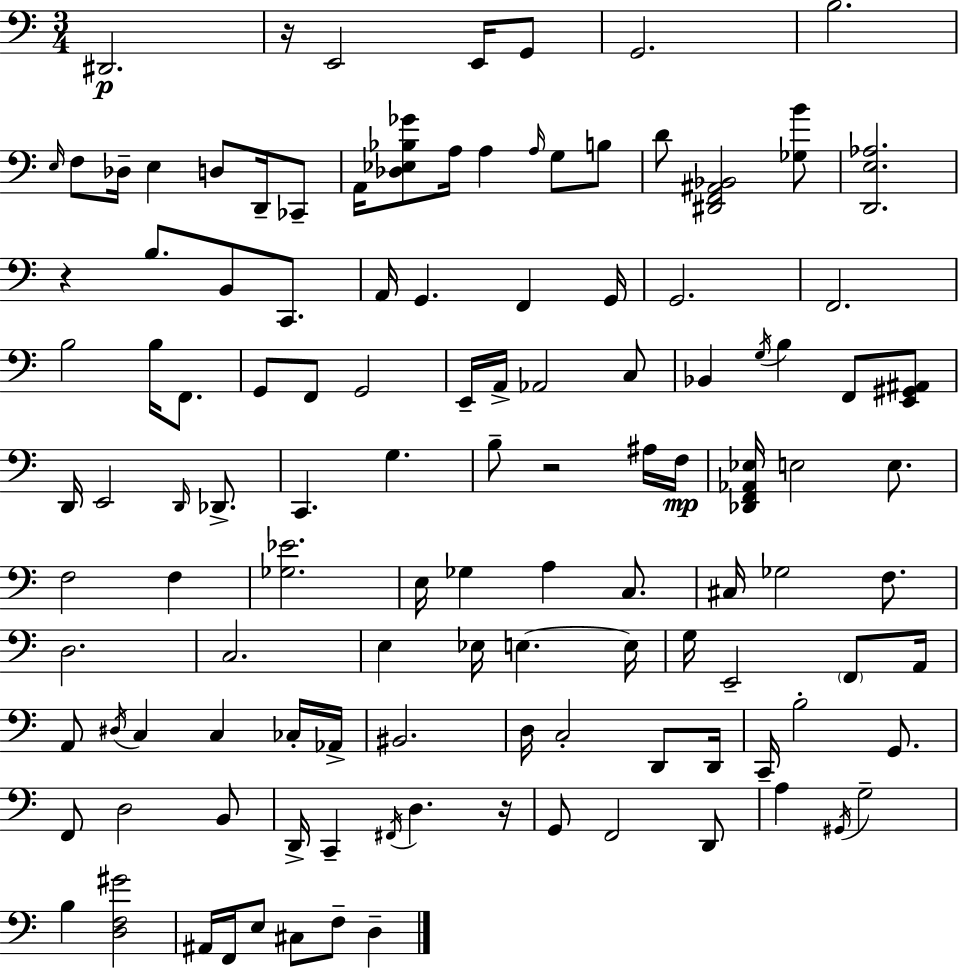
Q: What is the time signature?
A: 3/4